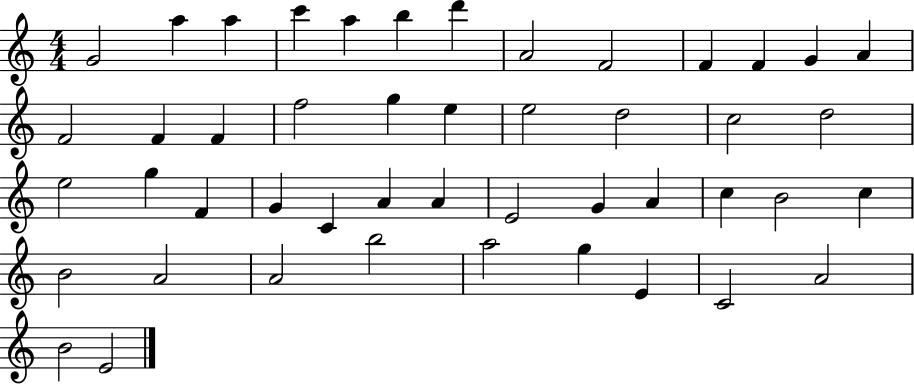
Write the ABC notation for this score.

X:1
T:
M:4/4
L:1/8
K:C
G4 a2 a2 | c'2 a2 b2 d'2 | A4 F4 | F2 F2 G2 A2 |
F4 F2 F2 | f4 g2 e2 | e4 d4 | c4 d4 |
e4 g2 F2 | G2 C2 A2 A2 | E4 G2 A2 | c2 B4 c2 |
B4 A4 | A4 b4 | a4 g2 E2 | C4 A4 |
B4 E4 |]